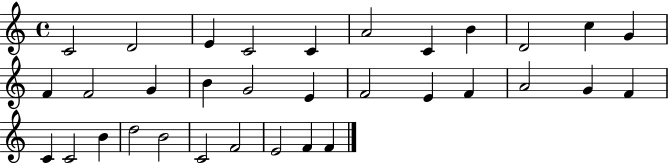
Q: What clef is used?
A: treble